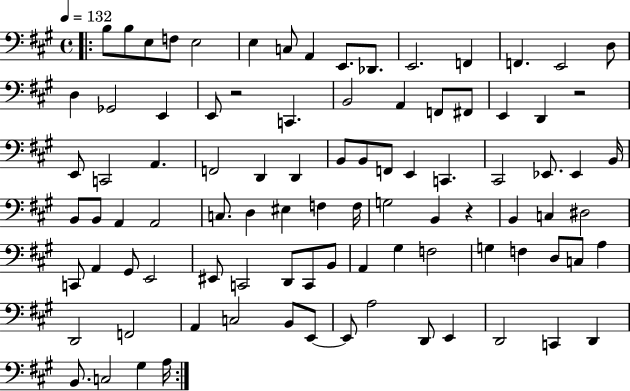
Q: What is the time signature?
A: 4/4